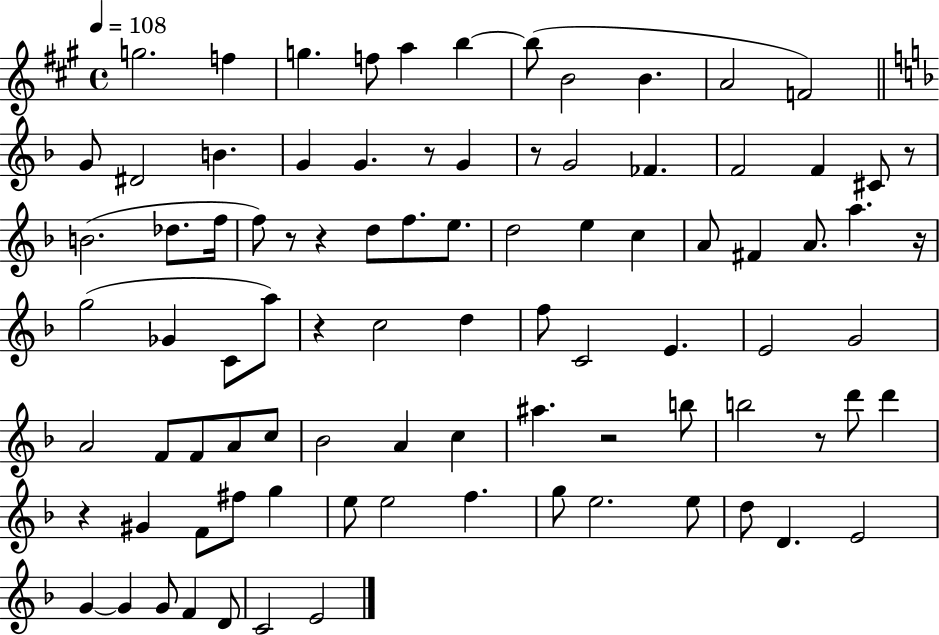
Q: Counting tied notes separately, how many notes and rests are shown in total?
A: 90